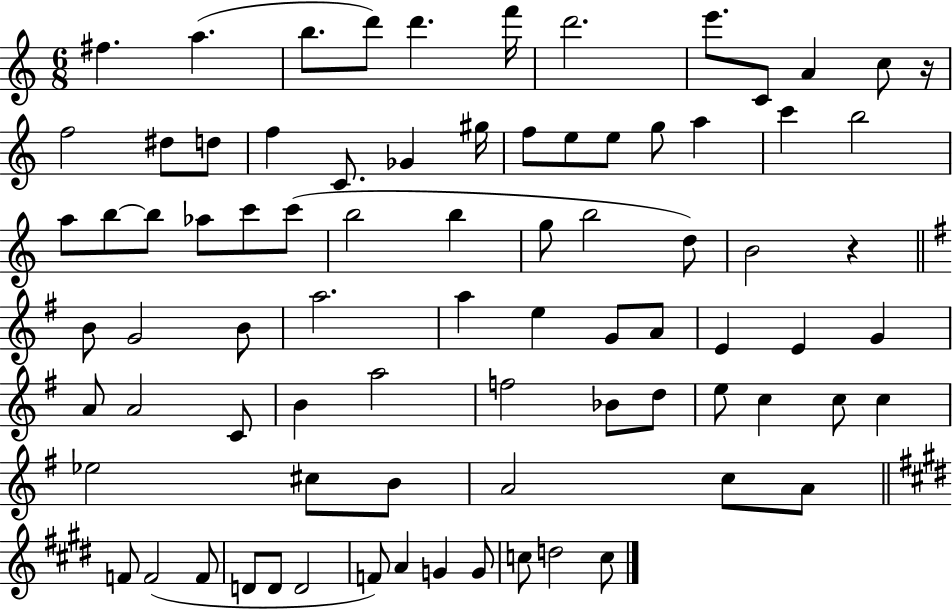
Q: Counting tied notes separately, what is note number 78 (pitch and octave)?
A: D5